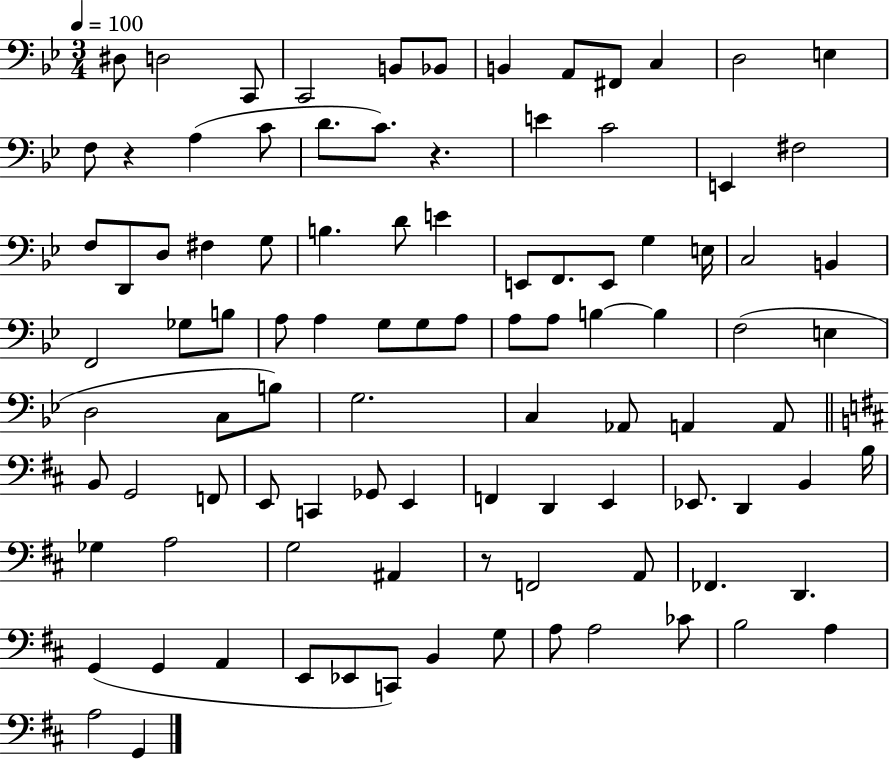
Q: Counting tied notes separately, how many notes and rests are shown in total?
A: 98